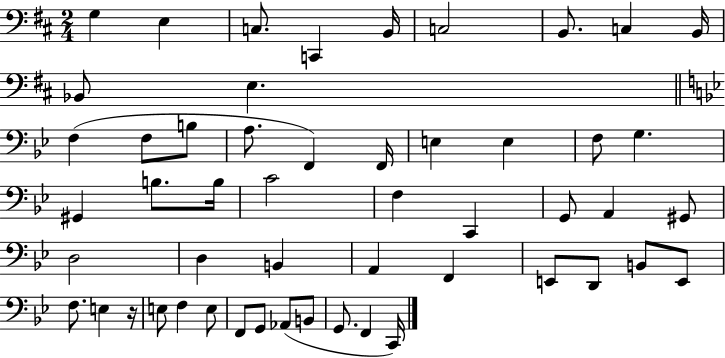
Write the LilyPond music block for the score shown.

{
  \clef bass
  \numericTimeSignature
  \time 2/4
  \key d \major
  g4 e4 | c8. c,4 b,16 | c2 | b,8. c4 b,16 | \break bes,8 e4. | \bar "||" \break \key g \minor f4( f8 b8 | a8. f,4) f,16 | e4 e4 | f8 g4. | \break gis,4 b8. b16 | c'2 | f4 c,4 | g,8 a,4 gis,8 | \break d2 | d4 b,4 | a,4 f,4 | e,8 d,8 b,8 e,8 | \break f8. e4 r16 | e8 f4 e8 | f,8 g,8 aes,8( b,8 | g,8. f,4 c,16) | \break \bar "|."
}